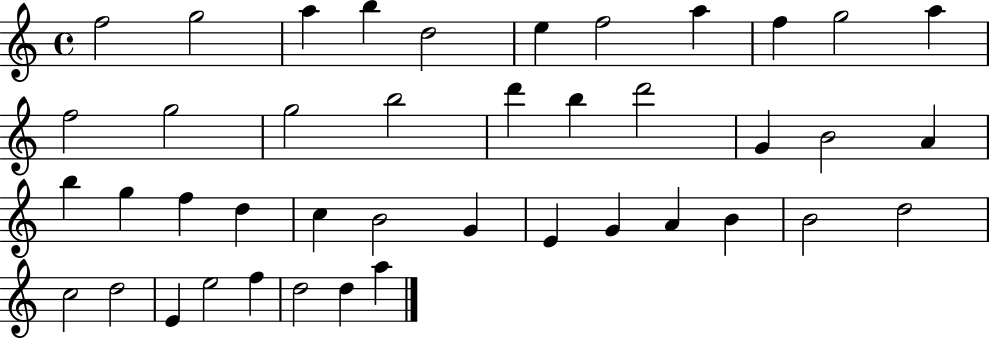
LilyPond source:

{
  \clef treble
  \time 4/4
  \defaultTimeSignature
  \key c \major
  f''2 g''2 | a''4 b''4 d''2 | e''4 f''2 a''4 | f''4 g''2 a''4 | \break f''2 g''2 | g''2 b''2 | d'''4 b''4 d'''2 | g'4 b'2 a'4 | \break b''4 g''4 f''4 d''4 | c''4 b'2 g'4 | e'4 g'4 a'4 b'4 | b'2 d''2 | \break c''2 d''2 | e'4 e''2 f''4 | d''2 d''4 a''4 | \bar "|."
}